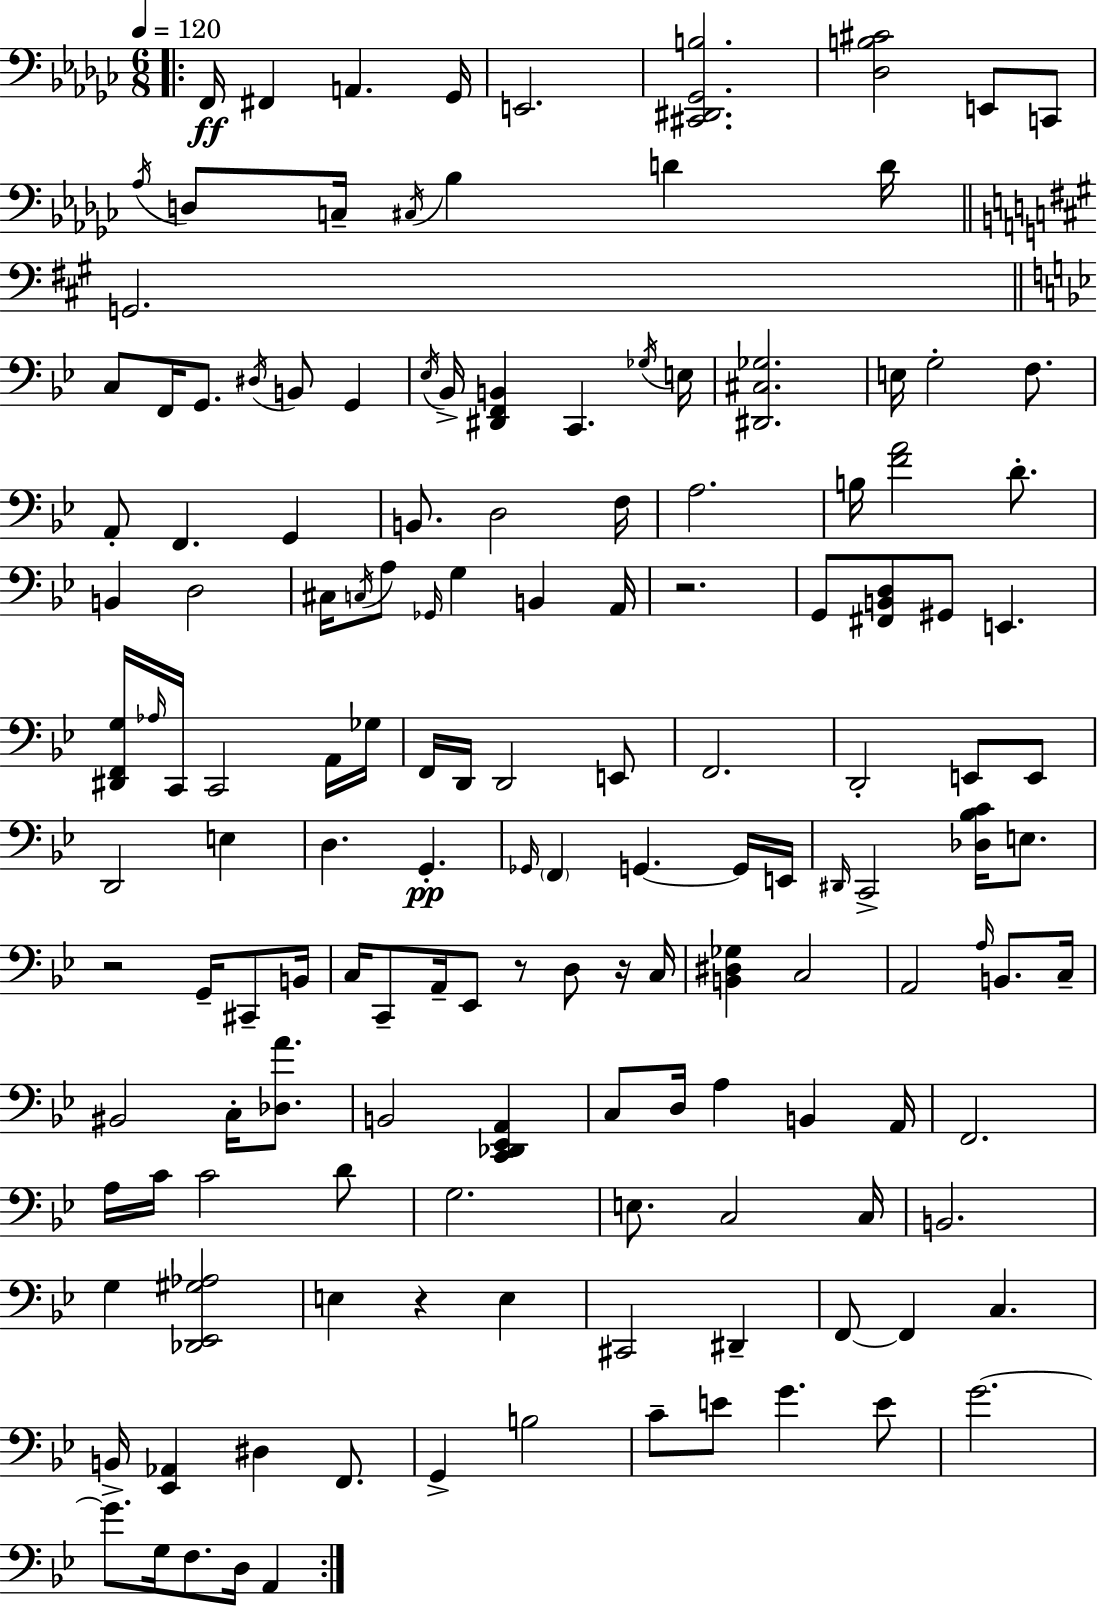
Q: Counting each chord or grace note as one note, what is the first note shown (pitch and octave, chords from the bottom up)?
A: F2